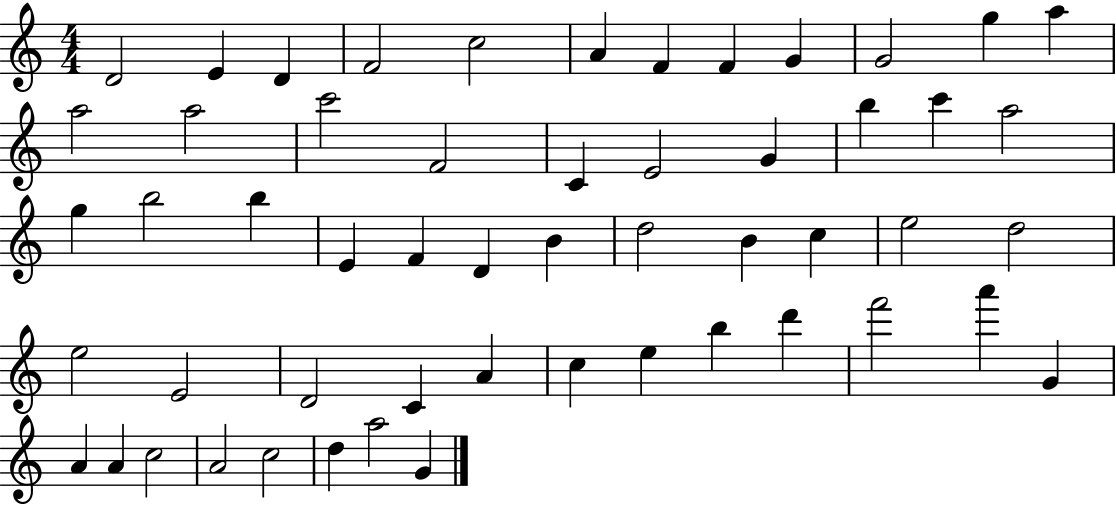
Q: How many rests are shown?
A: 0